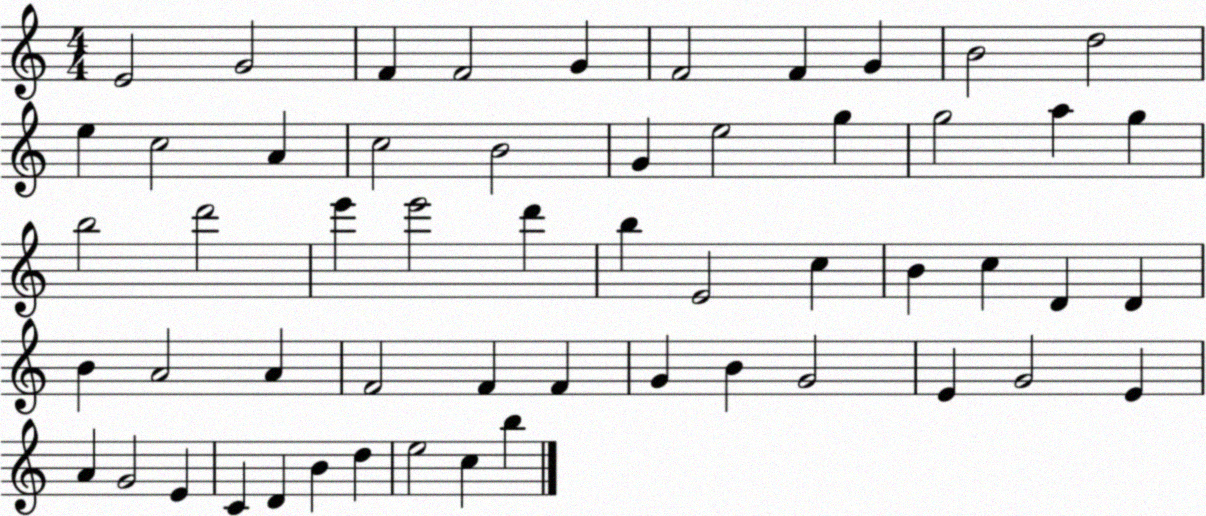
X:1
T:
M:4/4
L:1/8
K:C
E4 G4 | F2 F4 G2 | F4 F2 G2 | B4 d4 |
e2 c4 A2 | c4 B4 | G2 e4 g2 | g4 a2 g2 |
b4 d'4 | e'2 e'4 d'2 | b2 E4 c2 | B2 c2 D2 D2 |
B2 A4 A2 | F4 F2 F2 | G2 B2 G4 | E2 G4 E2 |
A2 G4 E2 | C2 D2 B2 d2 | e4 c2 b2 |]